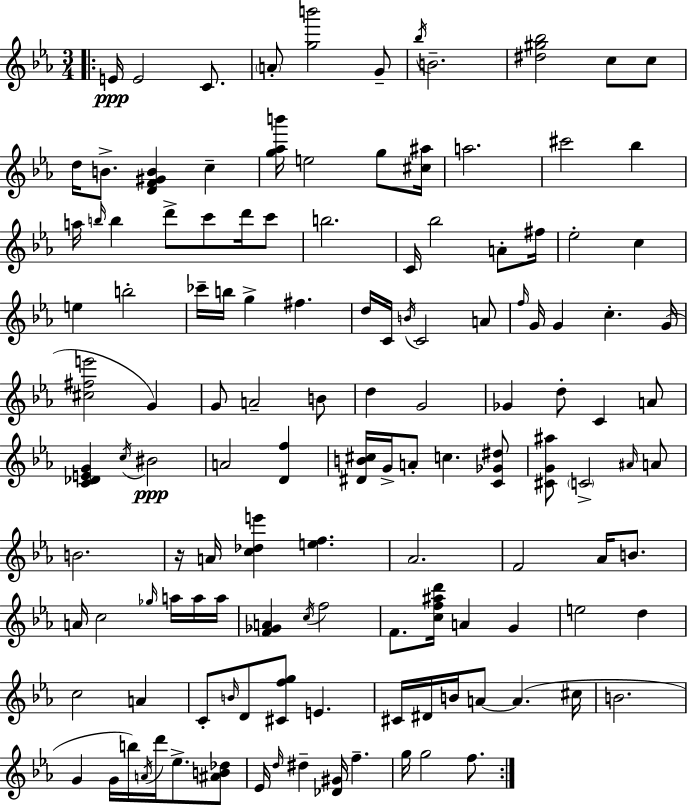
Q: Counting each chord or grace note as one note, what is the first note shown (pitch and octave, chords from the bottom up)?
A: E4